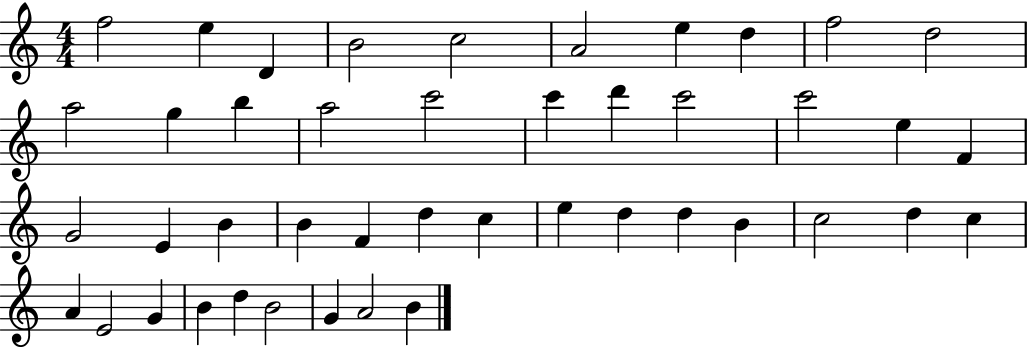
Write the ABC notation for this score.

X:1
T:
M:4/4
L:1/8
K:C
f4 e2 D2 | B4 c4 | A4 e2 d2 | f4 d4 |
a4 g2 b2 | a4 c'4 | c'2 d'2 c'4 | c'4 e2 F2 |
G4 E2 B2 | B2 F2 d2 c2 | e2 d2 d2 B2 | c4 d2 c2 |
A2 E4 G2 | B2 d2 B4 | G2 A4 B2 |]